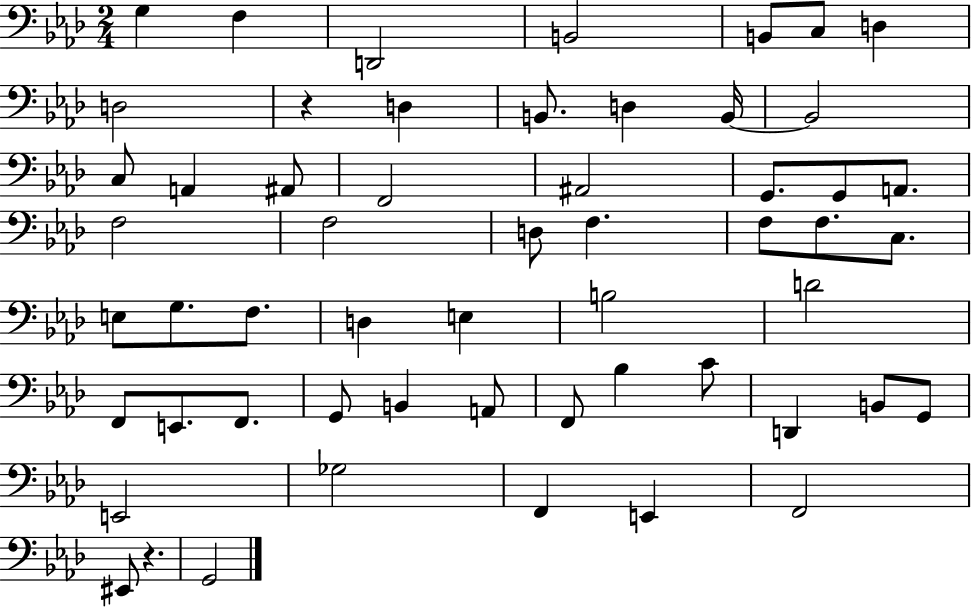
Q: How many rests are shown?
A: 2